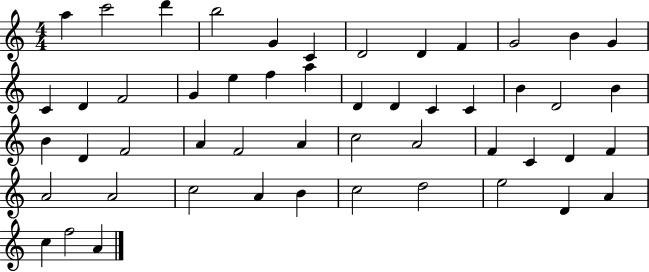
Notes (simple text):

A5/q C6/h D6/q B5/h G4/q C4/q D4/h D4/q F4/q G4/h B4/q G4/q C4/q D4/q F4/h G4/q E5/q F5/q A5/q D4/q D4/q C4/q C4/q B4/q D4/h B4/q B4/q D4/q F4/h A4/q F4/h A4/q C5/h A4/h F4/q C4/q D4/q F4/q A4/h A4/h C5/h A4/q B4/q C5/h D5/h E5/h D4/q A4/q C5/q F5/h A4/q